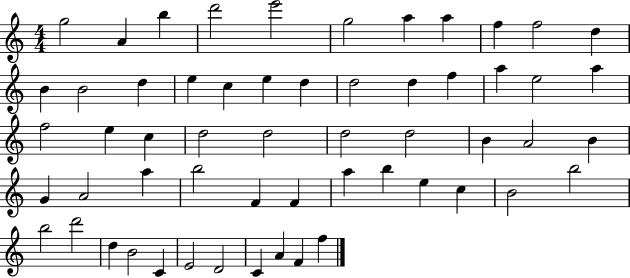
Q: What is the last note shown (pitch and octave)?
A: F5